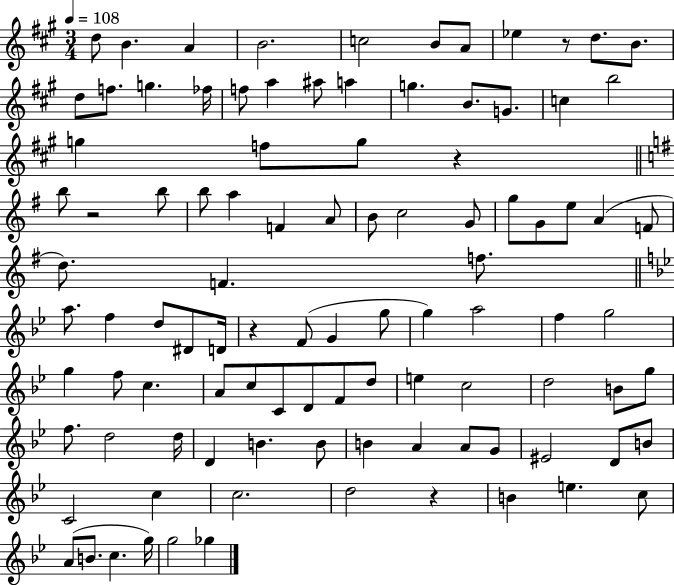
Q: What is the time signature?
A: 3/4